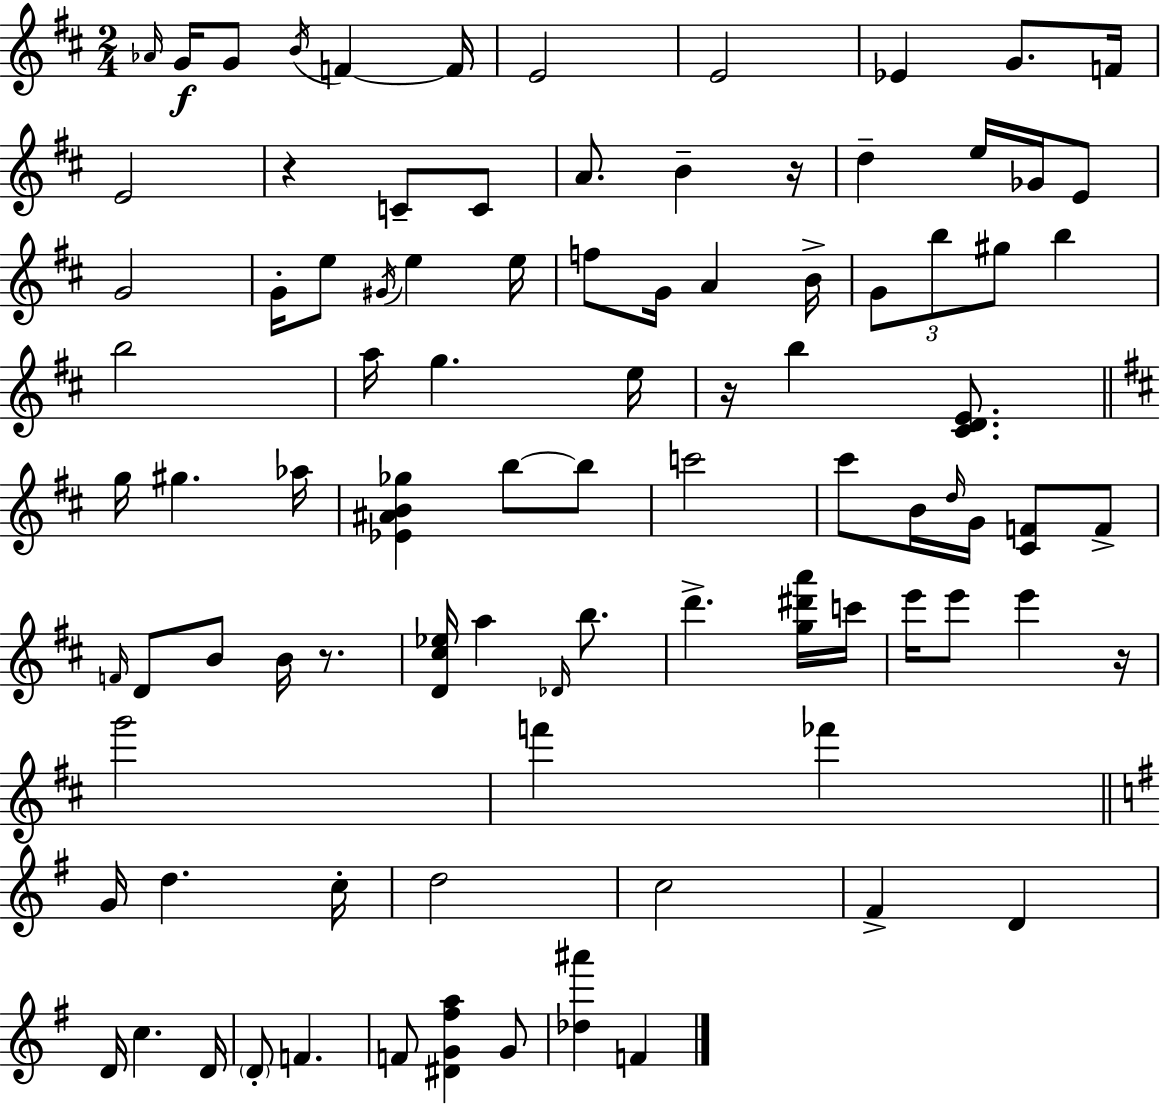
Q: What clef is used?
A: treble